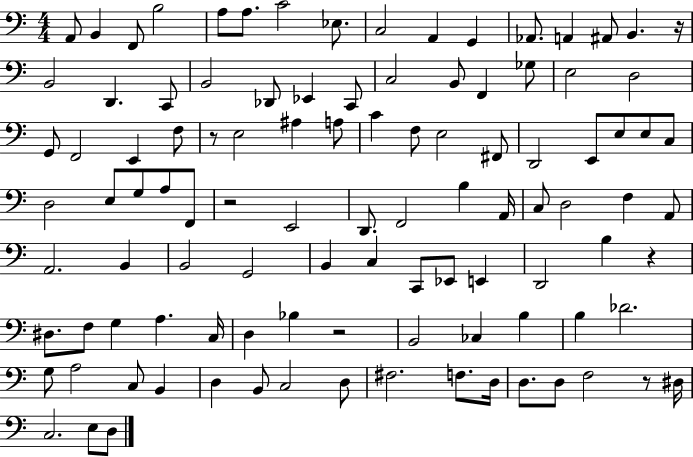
A2/e B2/q F2/e B3/h A3/e A3/e. C4/h Eb3/e. C3/h A2/q G2/q Ab2/e. A2/q A#2/e B2/q. R/s B2/h D2/q. C2/e B2/h Db2/e Eb2/q C2/e C3/h B2/e F2/q Gb3/e E3/h D3/h G2/e F2/h E2/q F3/e R/e E3/h A#3/q A3/e C4/q F3/e E3/h F#2/e D2/h E2/e E3/e E3/e C3/e D3/h E3/e G3/e A3/e F2/e R/h E2/h D2/e. F2/h B3/q A2/s C3/e D3/h F3/q A2/e A2/h. B2/q B2/h G2/h B2/q C3/q C2/e Eb2/e E2/q D2/h B3/q R/q D#3/e. F3/e G3/q A3/q. C3/s D3/q Bb3/q R/h B2/h Cb3/q B3/q B3/q Db4/h. G3/e A3/h C3/e B2/q D3/q B2/e C3/h D3/e F#3/h. F3/e. D3/s D3/e. D3/e F3/h R/e D#3/s C3/h. E3/e D3/e